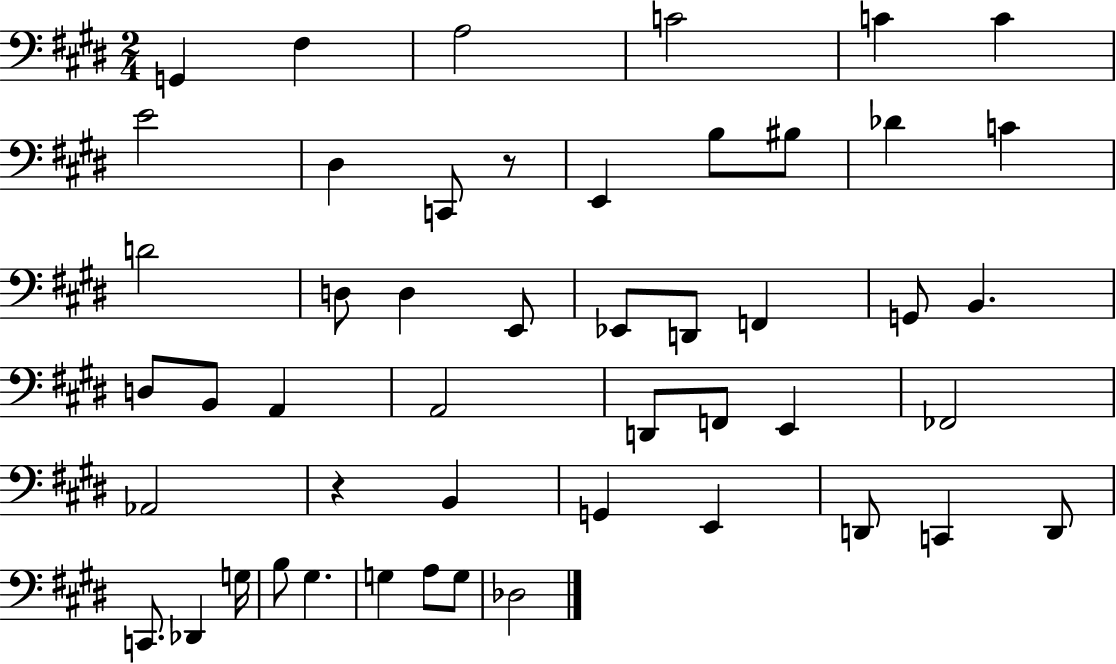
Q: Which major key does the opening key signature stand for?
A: E major